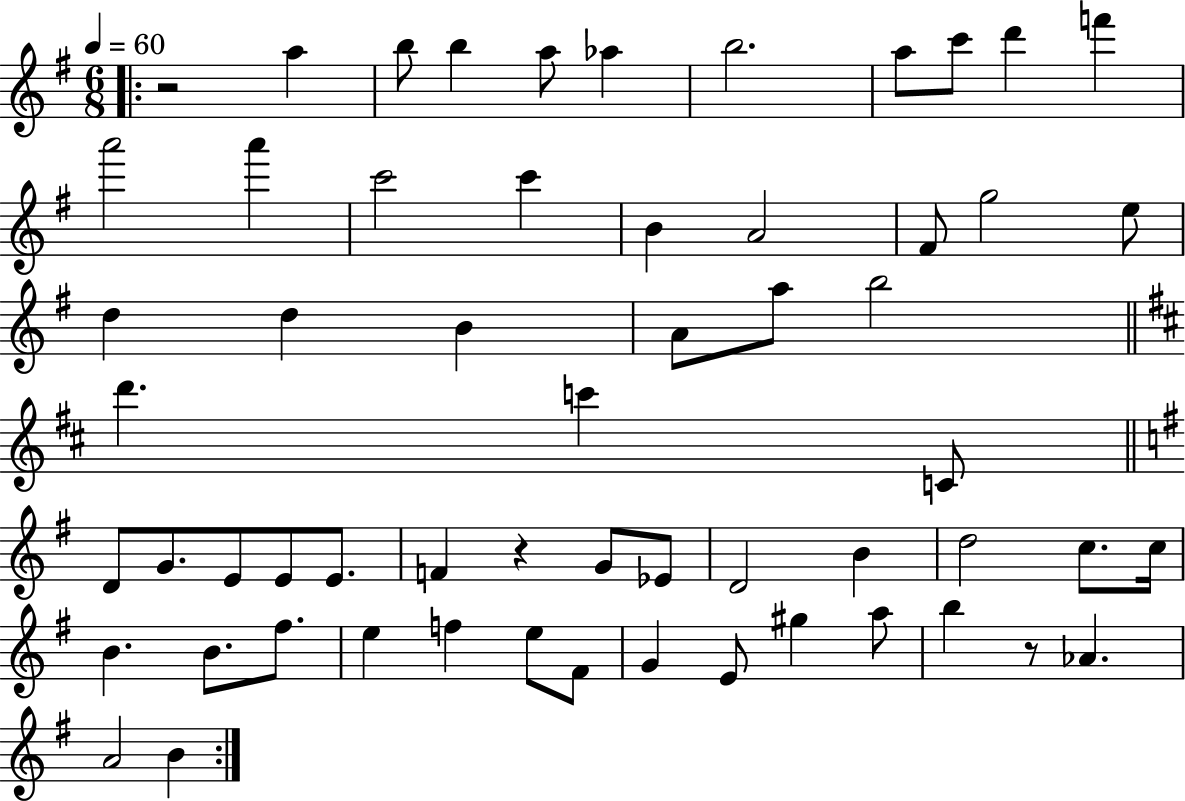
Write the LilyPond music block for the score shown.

{
  \clef treble
  \numericTimeSignature
  \time 6/8
  \key g \major
  \tempo 4 = 60
  \repeat volta 2 { \bar ".|:" r2 a''4 | b''8 b''4 a''8 aes''4 | b''2. | a''8 c'''8 d'''4 f'''4 | \break a'''2 a'''4 | c'''2 c'''4 | b'4 a'2 | fis'8 g''2 e''8 | \break d''4 d''4 b'4 | a'8 a''8 b''2 | \bar "||" \break \key d \major d'''4. c'''4 c'8 | \bar "||" \break \key e \minor d'8 g'8. e'8 e'8 e'8. | f'4 r4 g'8 ees'8 | d'2 b'4 | d''2 c''8. c''16 | \break b'4. b'8. fis''8. | e''4 f''4 e''8 fis'8 | g'4 e'8 gis''4 a''8 | b''4 r8 aes'4. | \break a'2 b'4 | }
}